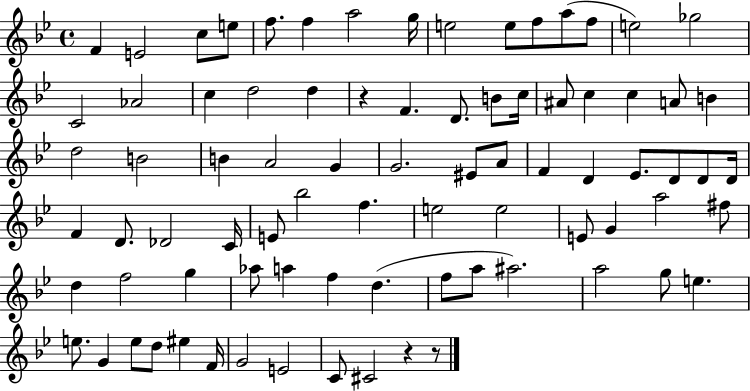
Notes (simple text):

F4/q E4/h C5/e E5/e F5/e. F5/q A5/h G5/s E5/h E5/e F5/e A5/e F5/e E5/h Gb5/h C4/h Ab4/h C5/q D5/h D5/q R/q F4/q. D4/e. B4/e C5/s A#4/e C5/q C5/q A4/e B4/q D5/h B4/h B4/q A4/h G4/q G4/h. E#4/e A4/e F4/q D4/q Eb4/e. D4/e D4/e D4/s F4/q D4/e. Db4/h C4/s E4/e Bb5/h F5/q. E5/h E5/h E4/e G4/q A5/h F#5/e D5/q F5/h G5/q Ab5/e A5/q F5/q D5/q. F5/e A5/e A#5/h. A5/h G5/e E5/q. E5/e. G4/q E5/e D5/e E#5/q F4/s G4/h E4/h C4/e C#4/h R/q R/e